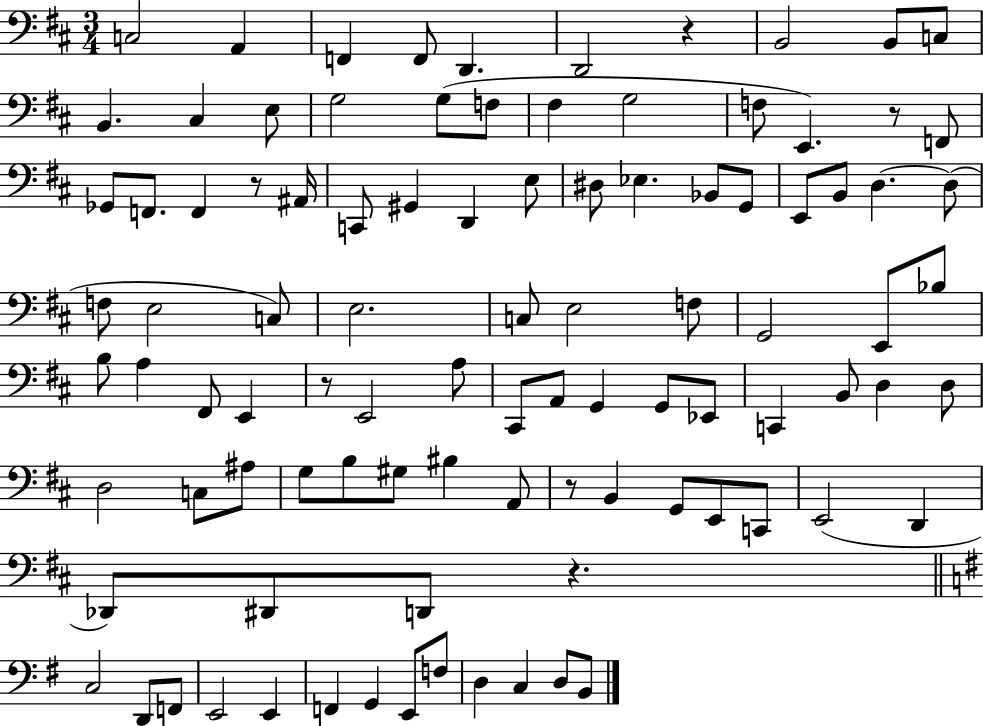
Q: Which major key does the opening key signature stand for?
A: D major